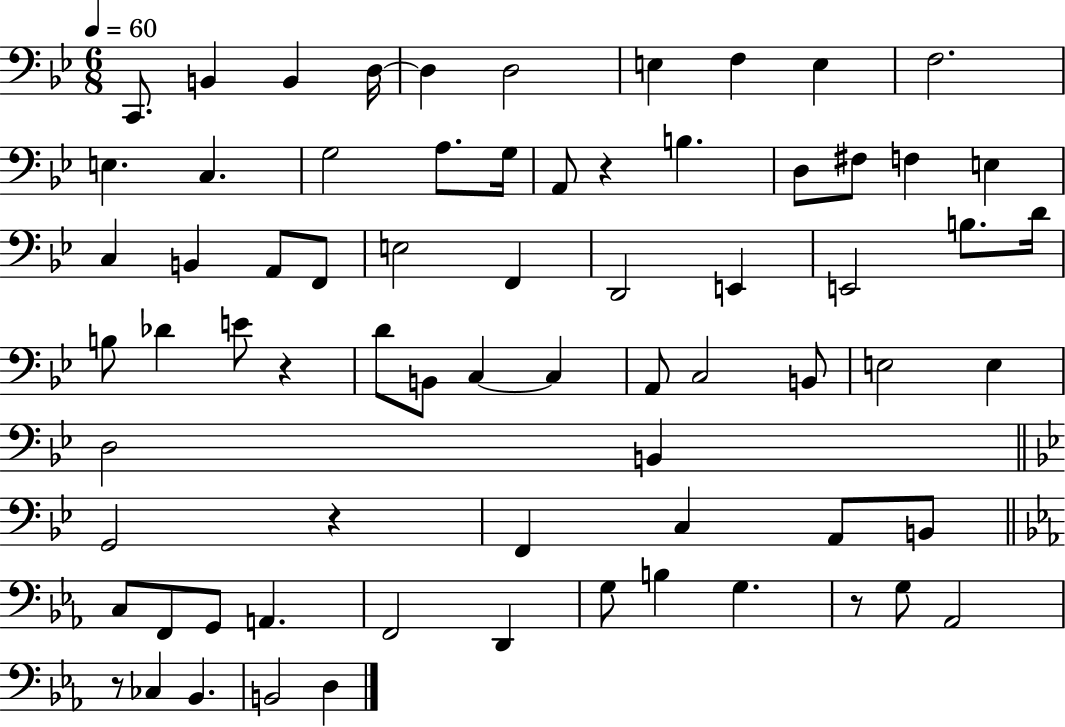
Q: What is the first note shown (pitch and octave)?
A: C2